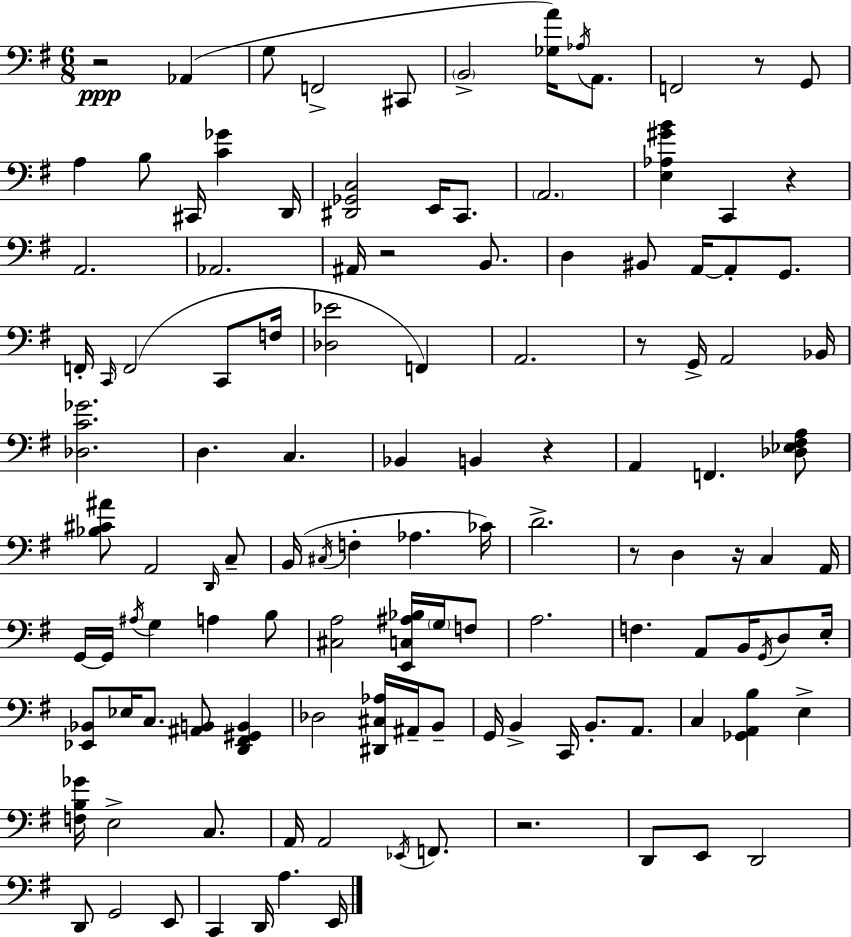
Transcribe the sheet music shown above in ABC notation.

X:1
T:
M:6/8
L:1/8
K:Em clef=bass
!ppp!z4 (_A,,2 | G, !accent!=F,,4 ^C,, | !accent!B,,4 [_G,A]/2) {/_A,/2} =A,,3/2 | =F,,4 z G,, |
A,2 B, ^C,,/2 [=C_G]2 D,,/2 | [^D,,_G,,C,]4 E,,/2 C,,3/2 | A,,6 | [E,_A,^GB]2 C,,2 z2 |
A,,6 | _A,,6 | ^A,,/2 z4 B,,3/2 | D,2 ^B,, A,,/2- .A,, G,,3/2 |
.=F,,/2 {C,,/2} (=F,,4 C,, =F,/2 | [_D,_E]4 =F,,2) | A,,6 | z !accent!G,,/2 A,,4 _B,,/2 |
[_D,C_G]6 | D,3 C,3 | _B,,2 =B,,2 z2 | A,,2 =F,,3 [_D,_E,^F,A,] |
[_B,^C^A] =A,,4 {D,,/2} !tenuto!=C, | (B,,/2 {/^C,/2} .=F,2 _A,3 _C/2) | !accent!D6 | z D,2 z/2 C,2 A,,/2 |
G,,/2- G,,/2 {/^A,/2} G,2 =A,2 B, | [^C,A,]4 [E,,=C,^A,_B,]/2 G,/2 =F, | A,6 | =F,3 A,, B,,/2 {/G,,/2} D, .E,/2 |
[_E,,_B,,] _E,/2 C,3/2 [^A,,=B,,] [D,,F,,^G,,=B,,]2 | _D,4 [^D,,^C,_A,]/2 !tenuto!^A,,/2 !tenuto!B,, | G,,/2 !accent!B,,2 C,,/2 .B,,3/2 A,,3/2 | C,2 [_G,,A,,B,]2 !accent!E,2 |
[=F,B,_G]/2 !accent!E,4 C,3/2 | A,,/2 A,,4 {/_E,,/2} =F,,3/2 | z6 | D,, E,, D,,4 |
D,, G,,4 E,, | C,,2 D,,/2 A,3 E,,/2 |]